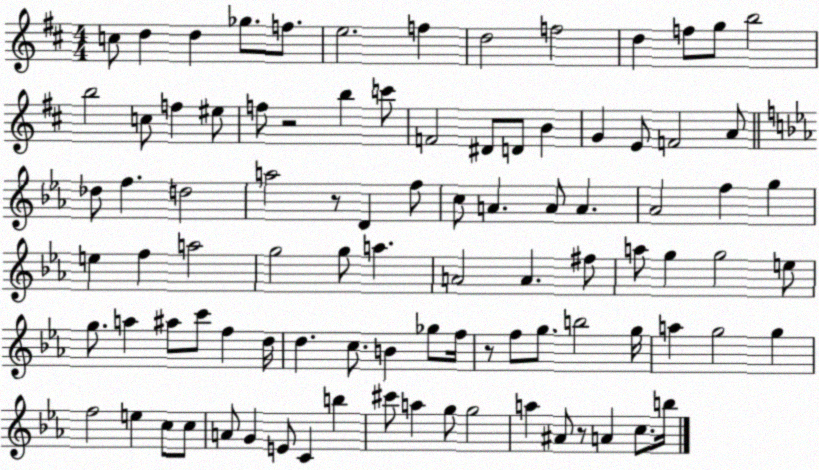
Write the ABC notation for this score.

X:1
T:
M:4/4
L:1/8
K:D
=c d2 d2 _g3/2 =f3/2 | e6 =f2 | d4 =f4 | d2 =f g b4 |
b4 =c =f2 ^e | =f z4 b2 =c' | =F4 ^D =D B2 | G2 E =F4 A ||
K:Eb
_d f3 =d4 | =a4 z D2 f | c =A3 =A =A3 | A4 f2 g2 |
=e2 f2 =a4 | g4 g =a3 | =A4 =A3 ^f | =a g2 g4 =e |
g3/2 =a2 ^a c' f2 d/2 | d3 c3/2 =B2 _g f/2 | z f g3/2 =b4 g/2 | =a2 g4 g2 |
f4 =e2 c c | =A G2 =E C2 =b2 | ^c' =a2 g g4 | =a2 ^A z =A2 c3/2 =b/2 |]